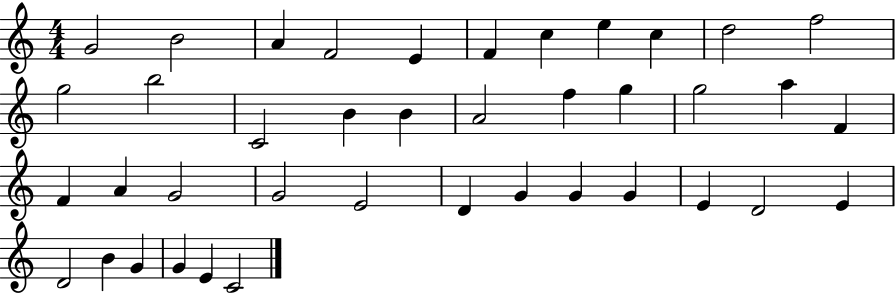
{
  \clef treble
  \numericTimeSignature
  \time 4/4
  \key c \major
  g'2 b'2 | a'4 f'2 e'4 | f'4 c''4 e''4 c''4 | d''2 f''2 | \break g''2 b''2 | c'2 b'4 b'4 | a'2 f''4 g''4 | g''2 a''4 f'4 | \break f'4 a'4 g'2 | g'2 e'2 | d'4 g'4 g'4 g'4 | e'4 d'2 e'4 | \break d'2 b'4 g'4 | g'4 e'4 c'2 | \bar "|."
}